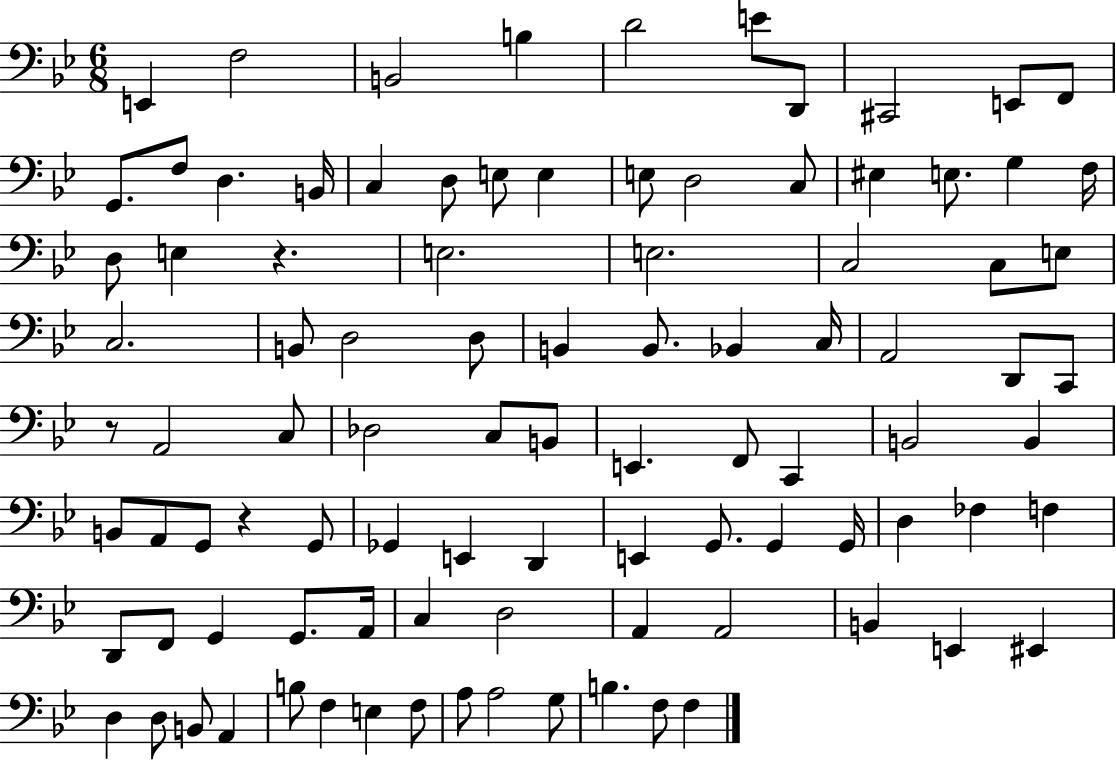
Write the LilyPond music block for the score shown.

{
  \clef bass
  \numericTimeSignature
  \time 6/8
  \key bes \major
  e,4 f2 | b,2 b4 | d'2 e'8 d,8 | cis,2 e,8 f,8 | \break g,8. f8 d4. b,16 | c4 d8 e8 e4 | e8 d2 c8 | eis4 e8. g4 f16 | \break d8 e4 r4. | e2. | e2. | c2 c8 e8 | \break c2. | b,8 d2 d8 | b,4 b,8. bes,4 c16 | a,2 d,8 c,8 | \break r8 a,2 c8 | des2 c8 b,8 | e,4. f,8 c,4 | b,2 b,4 | \break b,8 a,8 g,8 r4 g,8 | ges,4 e,4 d,4 | e,4 g,8. g,4 g,16 | d4 fes4 f4 | \break d,8 f,8 g,4 g,8. a,16 | c4 d2 | a,4 a,2 | b,4 e,4 eis,4 | \break d4 d8 b,8 a,4 | b8 f4 e4 f8 | a8 a2 g8 | b4. f8 f4 | \break \bar "|."
}